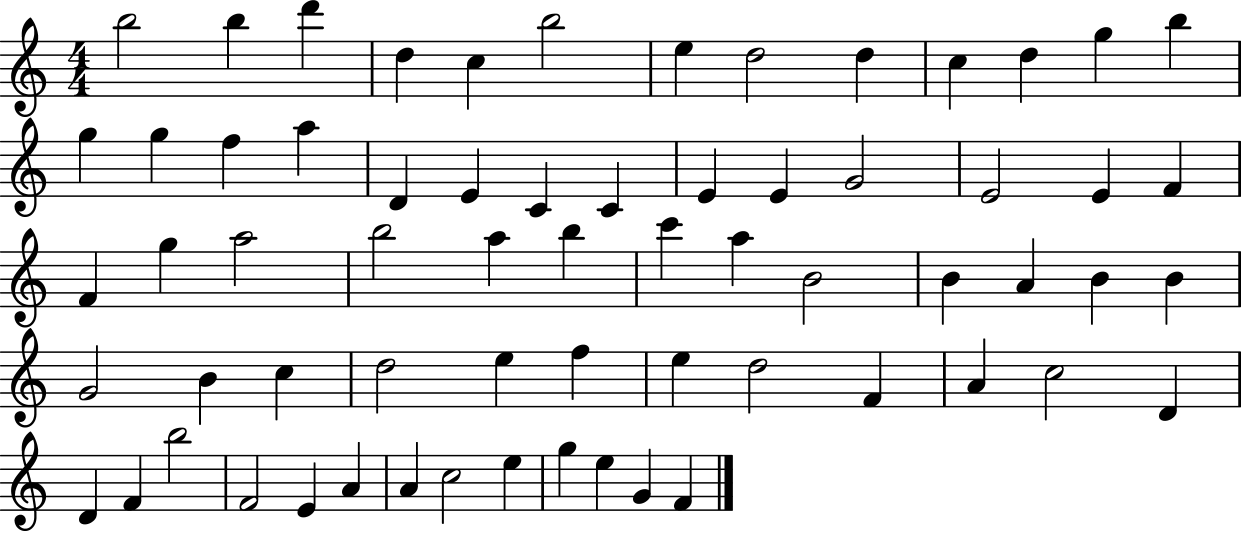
X:1
T:
M:4/4
L:1/8
K:C
b4 b2 d'2 | d2 c2 b4 | e2 d4 d2 | c2 d2 g2 b2 |
g2 g2 f2 a2 | D2 E2 C2 C2 | E2 E2 G4 | E4 E2 F2 |
F2 g2 a4 | b4 a2 b2 | c'2 a2 B4 | B2 A2 B2 B2 |
G4 B2 c2 | d4 e2 f2 | e2 d4 F2 | A2 c4 D2 |
D2 F2 b4 | F4 E2 A2 | A2 c4 e2 | g2 e2 G2 F2 |]